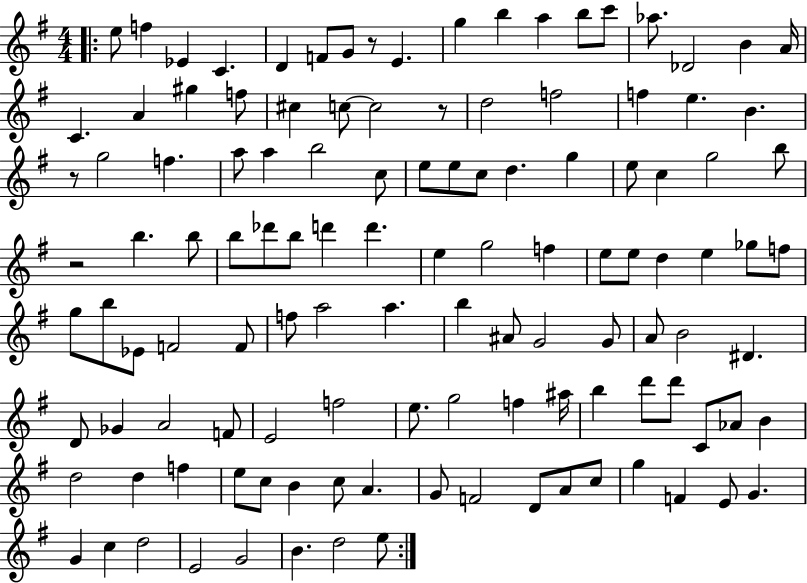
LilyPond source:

{
  \clef treble
  \numericTimeSignature
  \time 4/4
  \key g \major
  \repeat volta 2 { \bar ".|:" e''8 f''4 ees'4 c'4. | d'4 f'8 g'8 r8 e'4. | g''4 b''4 a''4 b''8 c'''8 | aes''8. des'2 b'4 a'16 | \break c'4. a'4 gis''4 f''8 | cis''4 c''8~ c''2 r8 | d''2 f''2 | f''4 e''4. b'4. | \break r8 g''2 f''4. | a''8 a''4 b''2 c''8 | e''8 e''8 c''8 d''4. g''4 | e''8 c''4 g''2 b''8 | \break r2 b''4. b''8 | b''8 des'''8 b''8 d'''4 d'''4. | e''4 g''2 f''4 | e''8 e''8 d''4 e''4 ges''8 f''8 | \break g''8 b''8 ees'8 f'2 f'8 | f''8 a''2 a''4. | b''4 ais'8 g'2 g'8 | a'8 b'2 dis'4. | \break d'8 ges'4 a'2 f'8 | e'2 f''2 | e''8. g''2 f''4 ais''16 | b''4 d'''8 d'''8 c'8 aes'8 b'4 | \break d''2 d''4 f''4 | e''8 c''8 b'4 c''8 a'4. | g'8 f'2 d'8 a'8 c''8 | g''4 f'4 e'8 g'4. | \break g'4 c''4 d''2 | e'2 g'2 | b'4. d''2 e''8 | }
}